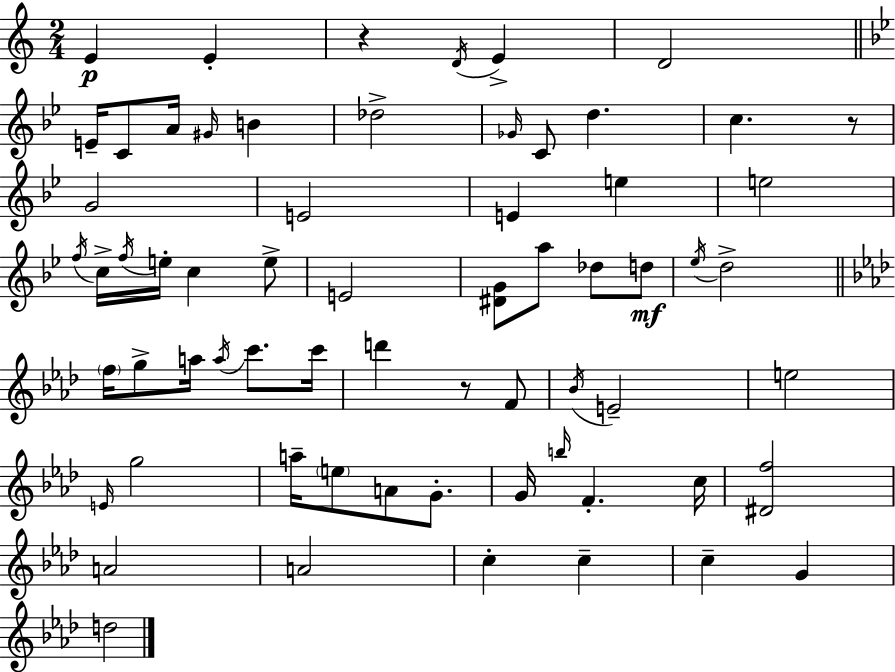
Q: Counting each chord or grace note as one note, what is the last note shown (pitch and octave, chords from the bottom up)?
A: D5